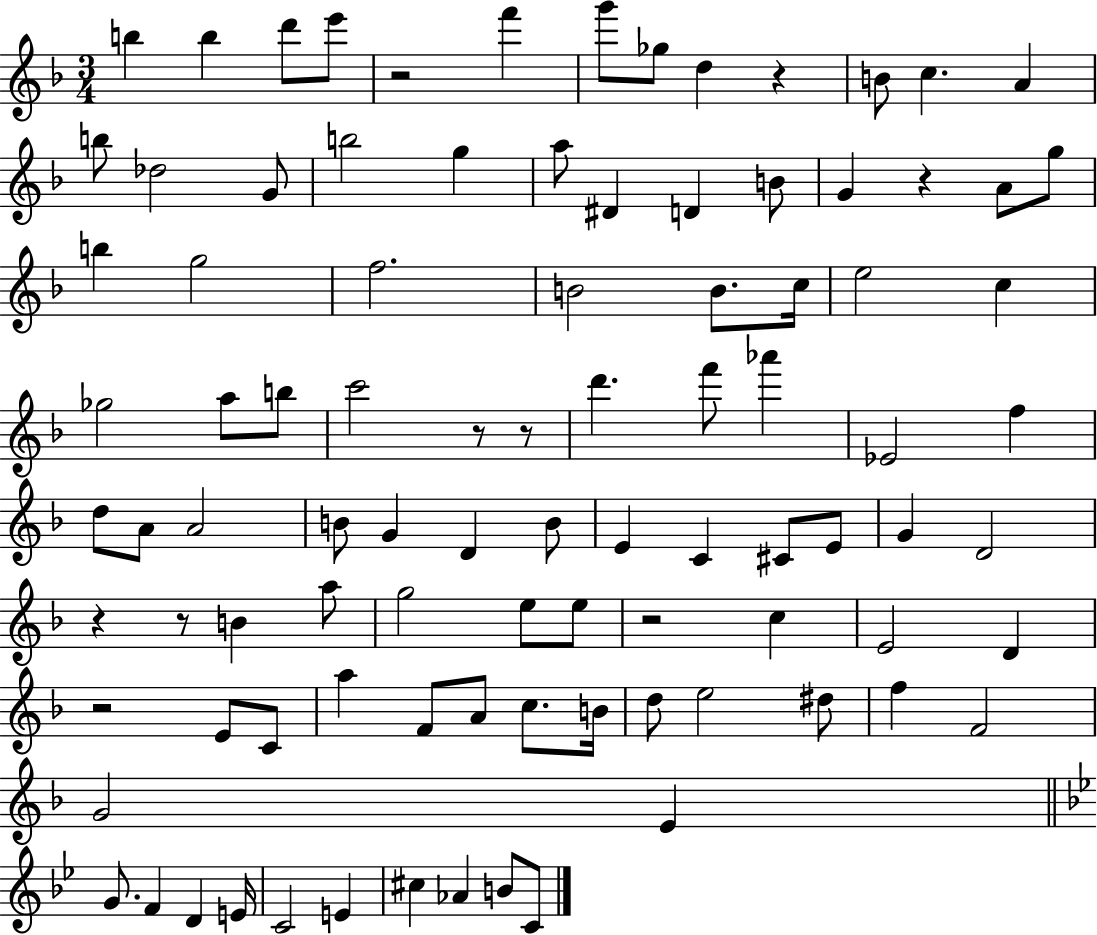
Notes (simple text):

B5/q B5/q D6/e E6/e R/h F6/q G6/e Gb5/e D5/q R/q B4/e C5/q. A4/q B5/e Db5/h G4/e B5/h G5/q A5/e D#4/q D4/q B4/e G4/q R/q A4/e G5/e B5/q G5/h F5/h. B4/h B4/e. C5/s E5/h C5/q Gb5/h A5/e B5/e C6/h R/e R/e D6/q. F6/e Ab6/q Eb4/h F5/q D5/e A4/e A4/h B4/e G4/q D4/q B4/e E4/q C4/q C#4/e E4/e G4/q D4/h R/q R/e B4/q A5/e G5/h E5/e E5/e R/h C5/q E4/h D4/q R/h E4/e C4/e A5/q F4/e A4/e C5/e. B4/s D5/e E5/h D#5/e F5/q F4/h G4/h E4/q G4/e. F4/q D4/q E4/s C4/h E4/q C#5/q Ab4/q B4/e C4/e